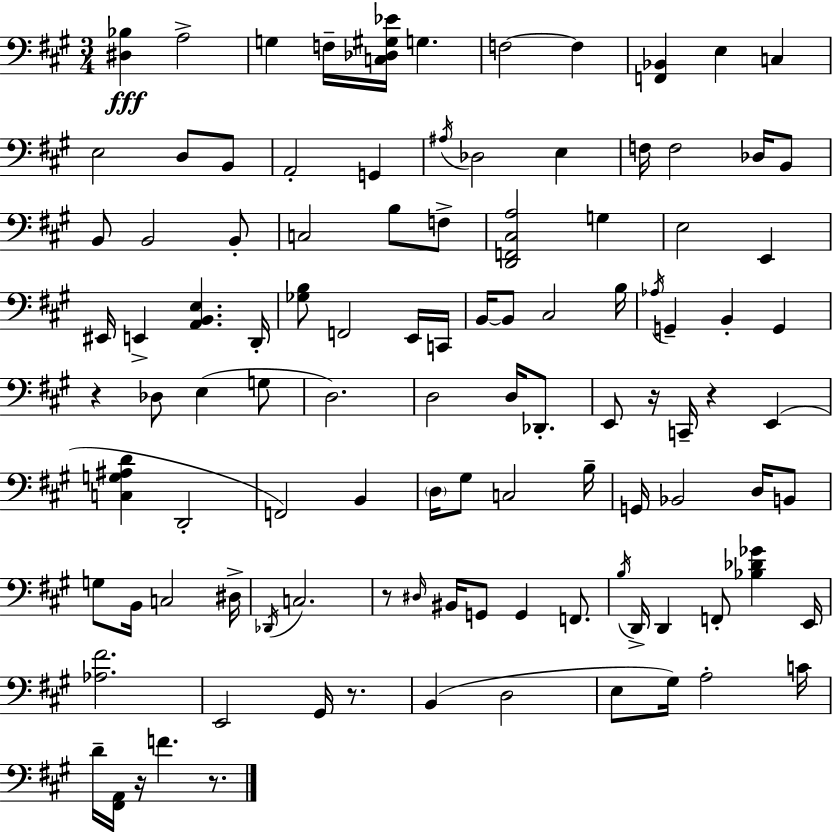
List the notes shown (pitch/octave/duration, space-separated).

[D#3,Bb3]/q A3/h G3/q F3/s [C3,Db3,G#3,Eb4]/s G3/q. F3/h F3/q [F2,Bb2]/q E3/q C3/q E3/h D3/e B2/e A2/h G2/q {A#3/s} Db3/h E3/q F3/s F3/h Db3/s B2/e B2/e B2/h B2/e C3/h B3/e F3/e [D2,F2,C#3,A3]/h G3/q E3/h E2/q E#2/s E2/q [A2,B2,E3]/q. D2/s [Gb3,B3]/e F2/h E2/s C2/s B2/s B2/e C#3/h B3/s {Ab3/s} G2/q B2/q G2/q R/q Db3/e E3/q G3/e D3/h. D3/h D3/s Db2/e. E2/e R/s C2/s R/q E2/q [C3,G3,A#3,D4]/q D2/h F2/h B2/q D3/s G#3/e C3/h B3/s G2/s Bb2/h D3/s B2/e G3/e B2/s C3/h D#3/s {Db2/s} C3/h. R/e {D#3/s} B#2/s G2/e G2/q F2/e. {B3/s} D2/s D2/q F2/e [Bb3,Db4,Gb4]/q E2/s [Ab3,F#4]/h. E2/h G#2/s R/e. B2/q D3/h E3/e G#3/s A3/h C4/s D4/s [F#2,A2]/s R/s F4/q. R/e.